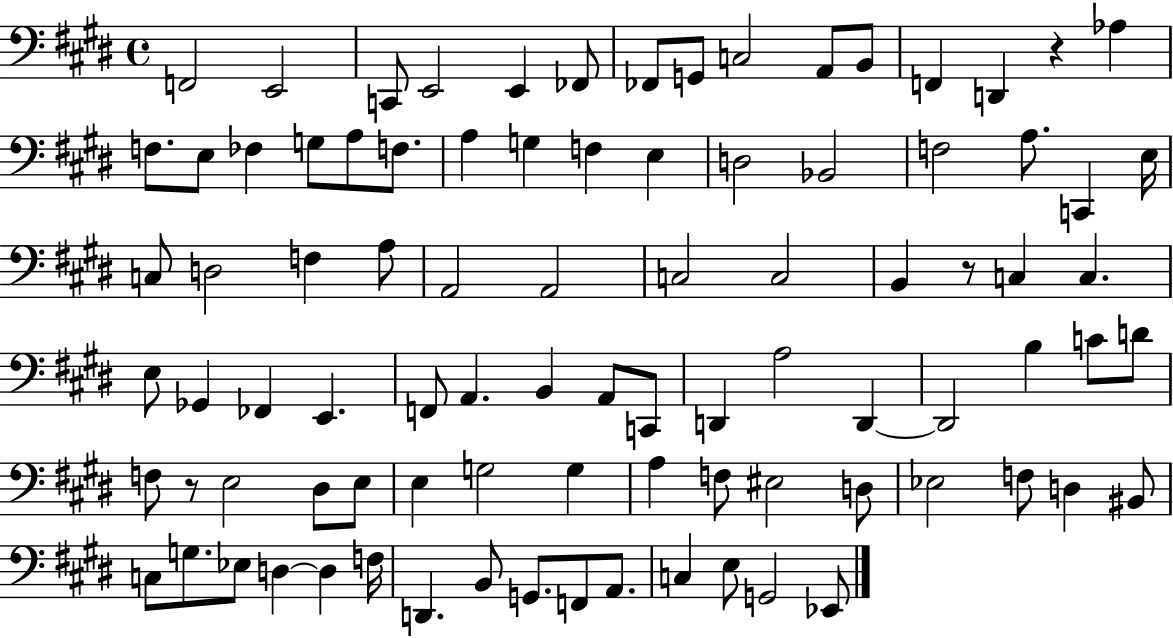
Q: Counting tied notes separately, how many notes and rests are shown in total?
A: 90